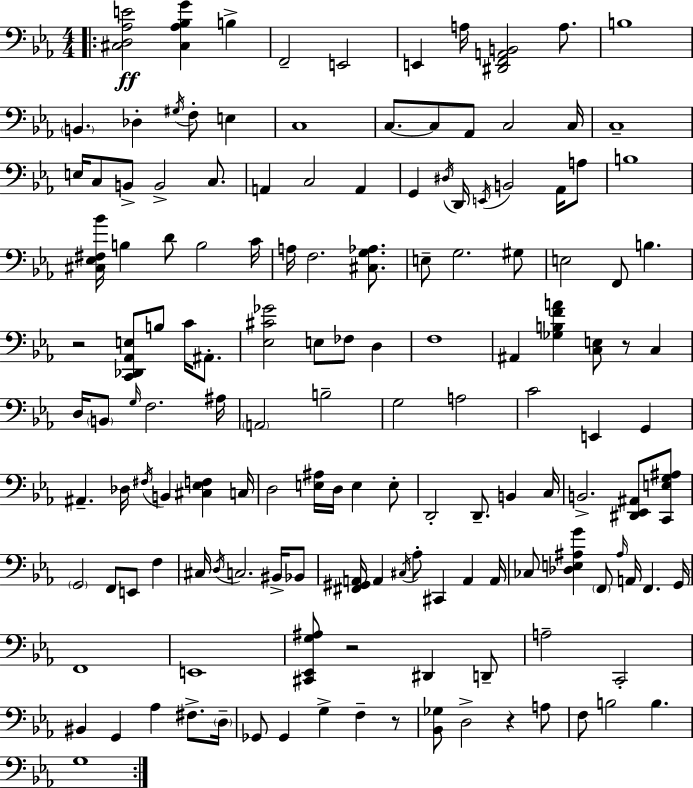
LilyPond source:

{
  \clef bass
  \numericTimeSignature
  \time 4/4
  \key ees \major
  \repeat volta 2 { \bar ".|:" <cis d aes e'>2\ff <cis aes bes g'>4 b4-> | f,2-- e,2 | e,4 a16 <dis, f, a, b,>2 a8. | b1 | \break \parenthesize b,4. des4-. \acciaccatura { gis16 } f8-. e4 | c1 | c8.~ c8 aes,8 c2 c16 | c1-- | \break e16 c8 b,8-> b,2-> c8. | a,4 c2 a,4 | g,4 \acciaccatura { dis16 } d,16 \acciaccatura { e,16 } b,2 aes,16 a8 | b1 | \break <cis ees fis bes'>16 b4 d'8 b2 c'16 | a16 f2. <cis g aes>8. | e8-- g2. gis8 | e2 f,8 b4. | \break r2 <c, des, aes, e>8 b8 c'16 ais,8.-. | <ees cis' ges'>2 e8 fes8 d4 | f1 | ais,4 <ges b f' a'>4 <c e>8 r8 c4 | \break d16 \parenthesize b,8 \grace { g16 } f2. ais16 | \parenthesize a,2 b2-- | g2 a2 | c'2 e,4 g,4 | \break ais,4.-- des16 \acciaccatura { fis16 } b,4 <cis ees f>4 c16 | d2 <e ais>16 d16 e4 e8-. | d,2-. d,8.-- b,4 c16 | b,2.-> <dis, ees, ais,>8 <c, e g ais>8 | \break \parenthesize g,2 f,8 e,8 f4 | cis16 \acciaccatura { d16 } c2. bis,16-> bes,8 | <fis, gis, a,>16 a,4 \acciaccatura { cis16 } aes8-. cis,4 a,4 a,16 | ces8 <des e ais g'>4 \parenthesize f,8 \grace { ais16 } a,16 f,4. g,16 | \break f,1 | e,1 | <cis, ees, g ais>8 r2 dis,4 d,8-- | a2-- c,2-. | \break bis,4 g,4 aes4 fis8.-> \parenthesize d16-- | ges,8 ges,4 g4-> f4-- r8 | <bes, ges>8 d2-> r4 a8 | f8 b2 b4. | \break g1 | }
}